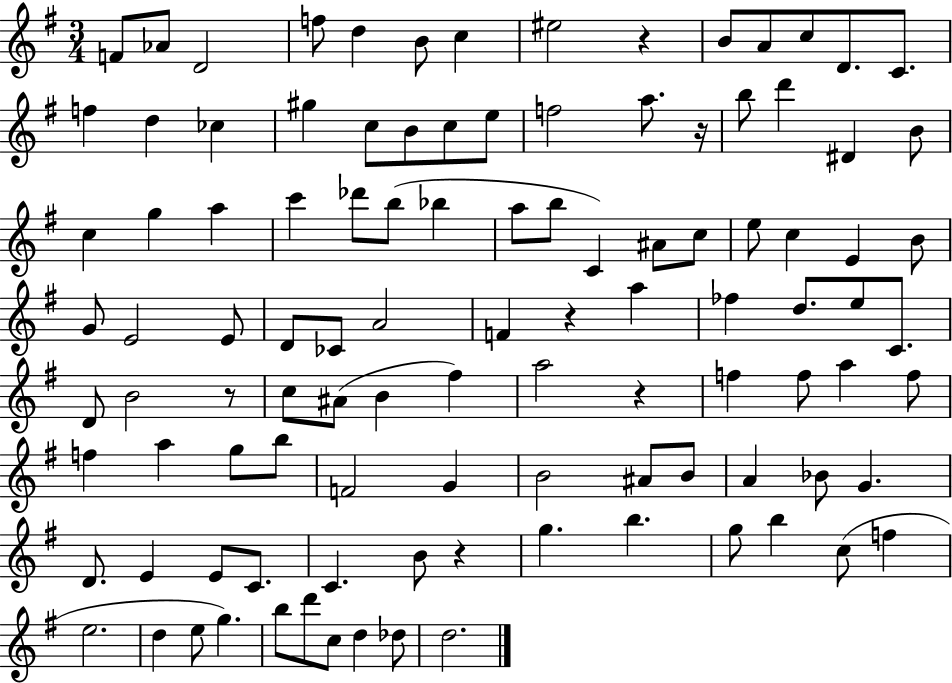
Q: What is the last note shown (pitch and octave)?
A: D5